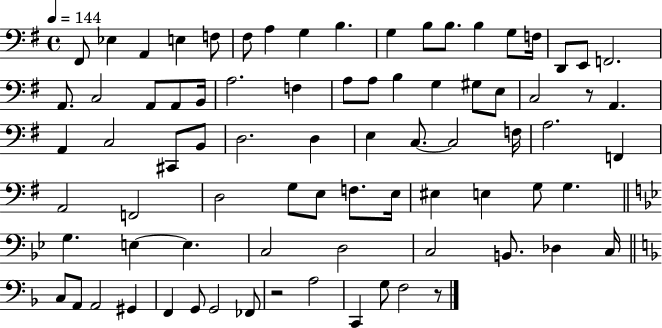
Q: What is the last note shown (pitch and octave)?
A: F3